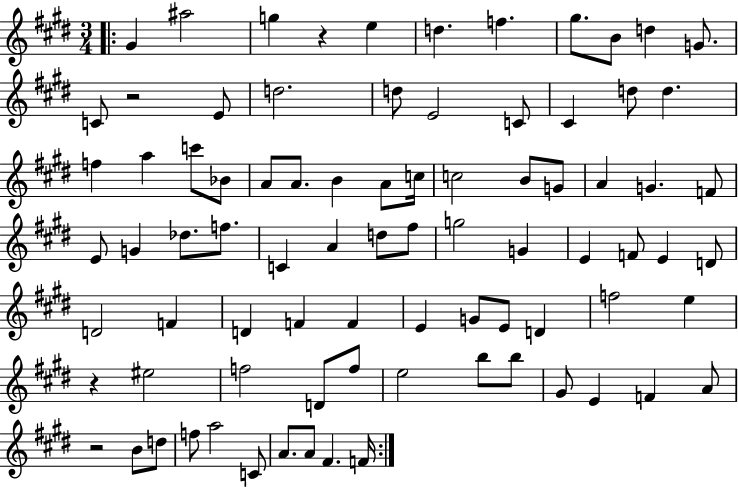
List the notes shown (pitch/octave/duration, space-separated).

G#4/q A#5/h G5/q R/q E5/q D5/q. F5/q. G#5/e. B4/e D5/q G4/e. C4/e R/h E4/e D5/h. D5/e E4/h C4/e C#4/q D5/e D5/q. F5/q A5/q C6/e Bb4/e A4/e A4/e. B4/q A4/e C5/s C5/h B4/e G4/e A4/q G4/q. F4/e E4/e G4/q Db5/e. F5/e. C4/q A4/q D5/e F#5/e G5/h G4/q E4/q F4/e E4/q D4/e D4/h F4/q D4/q F4/q F4/q E4/q G4/e E4/e D4/q F5/h E5/q R/q E#5/h F5/h D4/e F5/e E5/h B5/e B5/e G#4/e E4/q F4/q A4/e R/h B4/e D5/e F5/e A5/h C4/e A4/e. A4/e F#4/q. F4/s